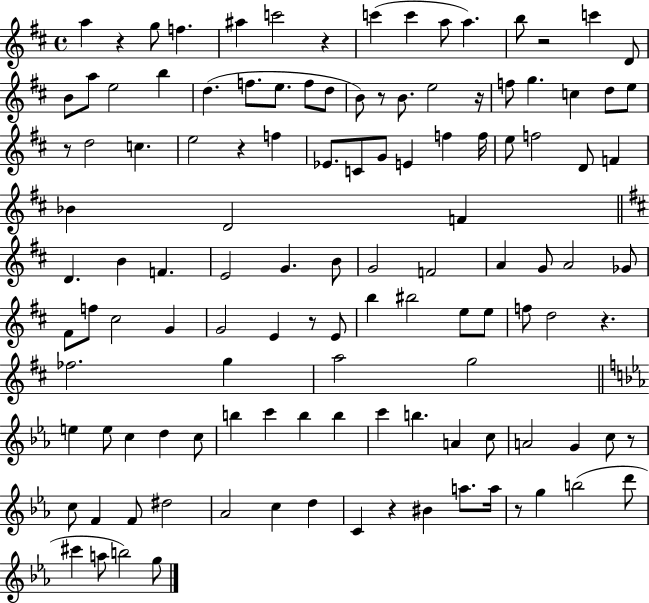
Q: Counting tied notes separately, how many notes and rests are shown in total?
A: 121